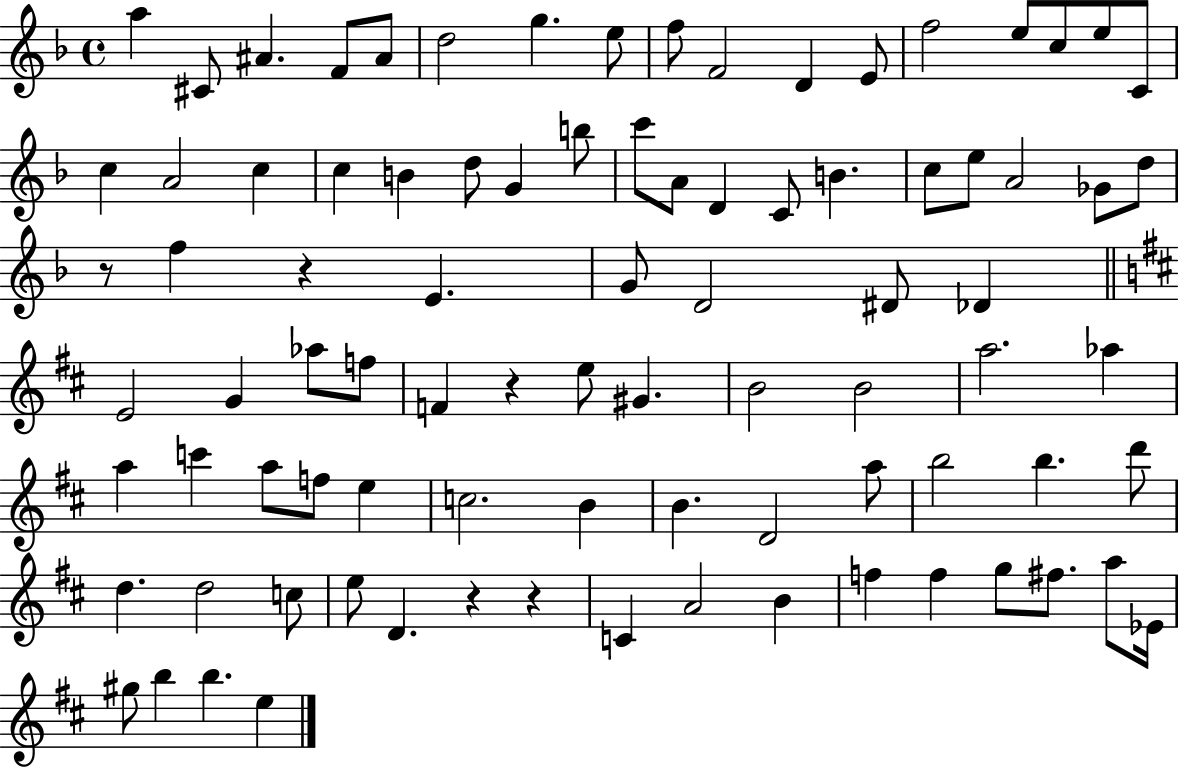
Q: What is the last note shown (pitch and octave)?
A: E5